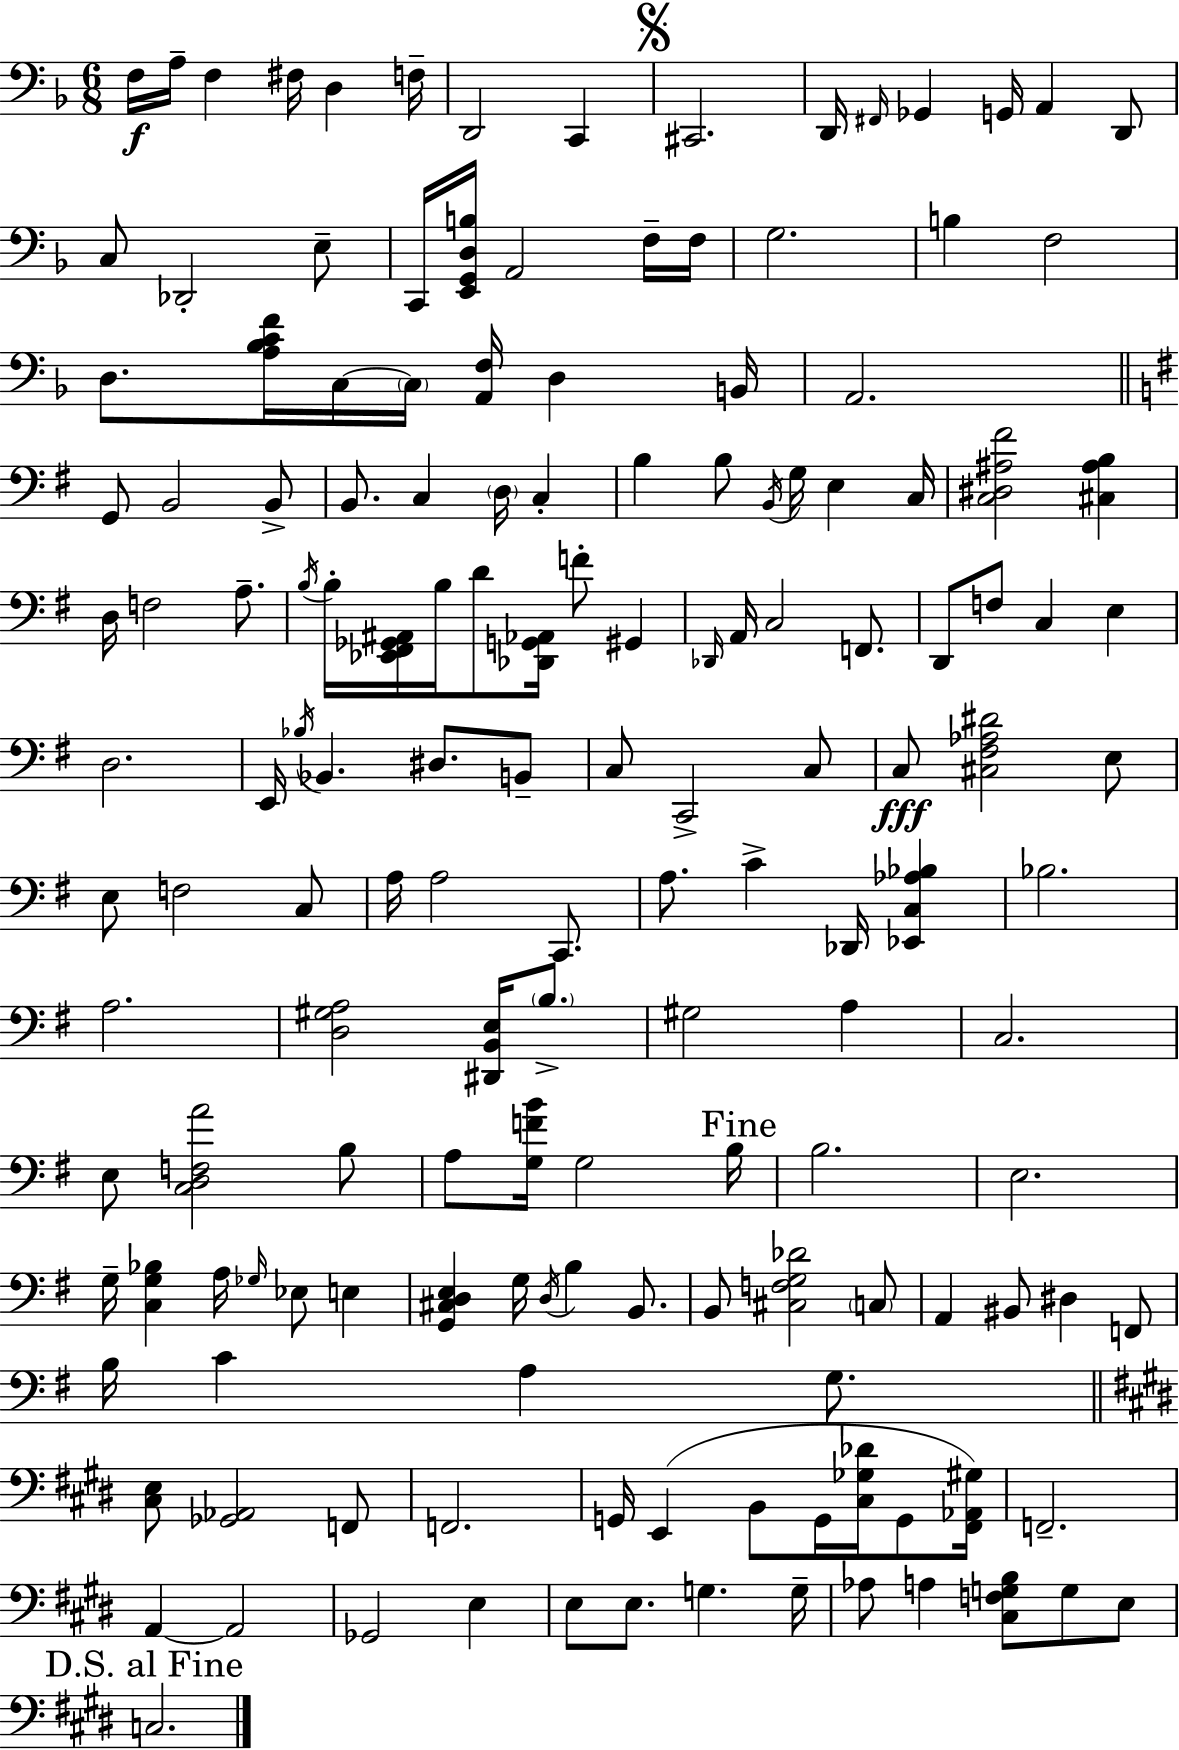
X:1
T:
M:6/8
L:1/8
K:Dm clef=bass
!f!F,/2 !tenuto!A,/2 F,2 ^F,/2 D,2 !tenuto!=F,/2 | D,,4 C,,2 !segno!| ^C,,6 | D,,/2 {^F,,/2} _G,,2 =G,,/2 A,,2 D,, |
C, ._D,,4 !tenuto!E, | C,,/2 [E,,G,,D,=B,]/2 A,,4 !tenuto!F,/2 F,/2 | G,6 | =B,2 F,4 |
D,3/2 [A,B,CF]/2 C,/2- C,/2 [A,,F,]/2 D,2 =B,,/2 | A,,6 ||
K:G clef=bass
G,, B,,4 !accent!B,, | B,,3/2 C,2 D,/2 .C,2 | B,2 B, {/B,,/2} G,/2 E,2 C,/2 | [C,^D,^A,F]4 [^C,^A,B,]2 |
D,/2 =F,4 !tenuto!A,3/2 | {/B,/2} .B,/2 [_E,,F,,_G,,^A,,]/2 B,/2 D [_D,,=G,,_A,,]/2 .=F ^G,,2 | {_D,,/2} A,,/2 C,4 =F,,3/2 | D,, =F, C,2 E,2 |
D,6 | E,,/2 {/_B,/2} _B,,3 ^D,3/2 !tenuto!=B,, | C, !accent!C,,4 C, | !fff!C, [^C,F,_A,^D]4 E, |
E, =F,4 C, | A,/2 A,4 C,,3/2 | A,3/2 !accent!C2 _D,,/2 [_E,,C,_A,_B,]2 | _B,6 |
A,6 | [D,^G,A,]4 [^D,,B,,E,]/2 !accent!B,3/2 | ^G,4 A,2 | C,6 |
E, [C,D,=F,A]4 B, | A, [G,=FB]/2 G,4 B,/2 "^Fine"| B,6 | E,6 |
!tenuto!G,/2 [C,G,_B,]2 A,/2 {_G,/2} _E, =E,2 | [G,,^C,D,E,]2 G,/2 {/D,/2} B,2 B,,3/2 | B,, [^C,=F,G,_D]4 =C, | A,,2 ^B,, ^D,2 =F,, |
B,/2 C2 A,2 G,3/2 ||
K:E clef=bass
[C,E,] [_G,,_A,,]4 =F,, | =F,,6 | =G,,/2 (E,,2 B,, =G,,/2 [C,_G,_D]/2 =G,, [F,,_A,,^G,]/2) | !tenuto!=F,,6 |
A,,2- A,,4 | _G,,4 E,2 | E, E,3/2 =G,3 !tenuto!=G,/2 | _A, =A,2 [C,=F,=G,B,] =G, E, |
=C,6 "^D.S. al Fine"|]